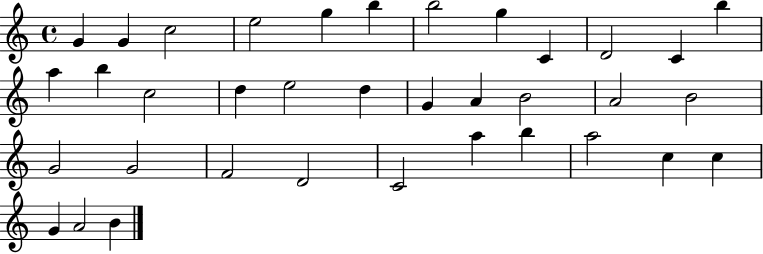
G4/q G4/q C5/h E5/h G5/q B5/q B5/h G5/q C4/q D4/h C4/q B5/q A5/q B5/q C5/h D5/q E5/h D5/q G4/q A4/q B4/h A4/h B4/h G4/h G4/h F4/h D4/h C4/h A5/q B5/q A5/h C5/q C5/q G4/q A4/h B4/q